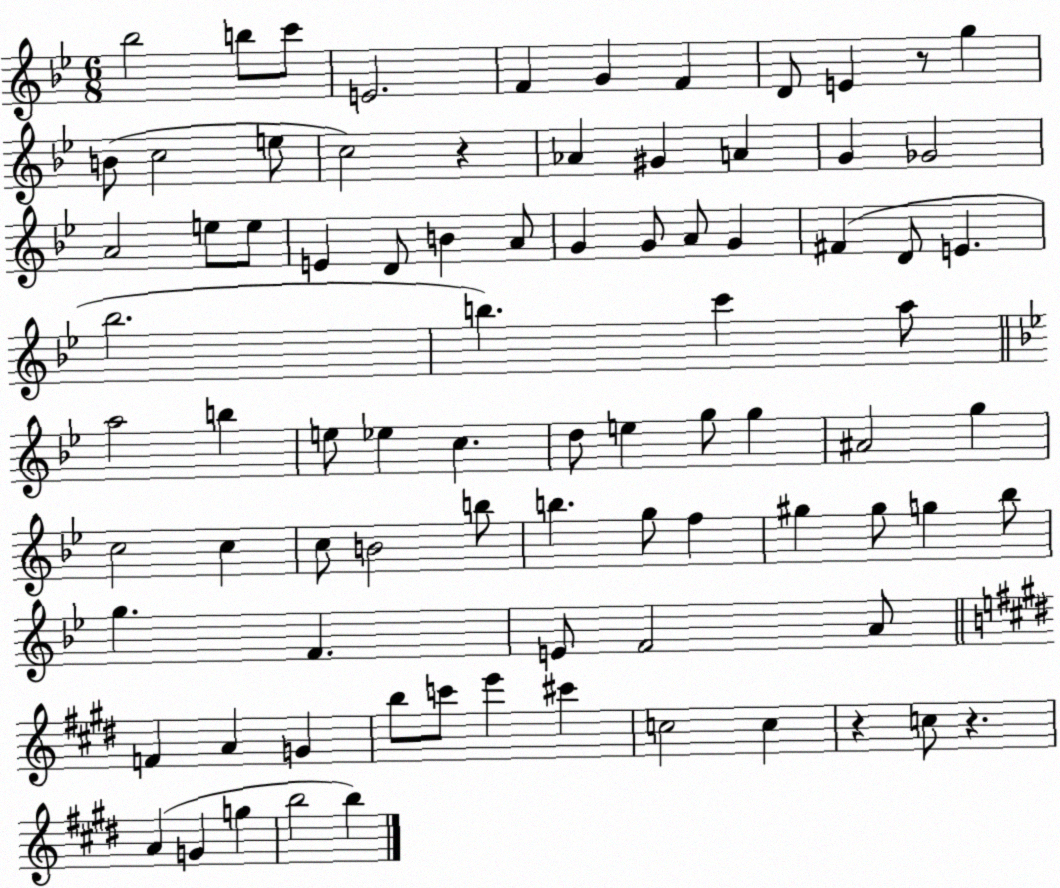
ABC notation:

X:1
T:
M:6/8
L:1/8
K:Bb
b4 =b c' | =E6 | F2 G2 F2 | D =E2 z g2 |
(=B c4 =e | c4) z2 | _A2 ^G2 =A2 | G2 _G4 |
A4 =e =e | =E2 D =B2 A | G2 G A G2 | (^F2 D =E3 |
b6 | =b3) c'2 a ||
K:Gm
a4 =b2 | =e _e2 c3 | d =e2 g g2 | ^A4 g2 |
c4 c2 | c =B4 =b | =b3 g f2 | ^g2 ^g =g2 b |
g3 F3 | =E F4 A ||
K:E
=F2 A2 =G2 | b =c' e'2 ^c'2 | =c4 =c2 | z2 =c z3 |
(A2 =G2 =g2 | b4 b2) |]